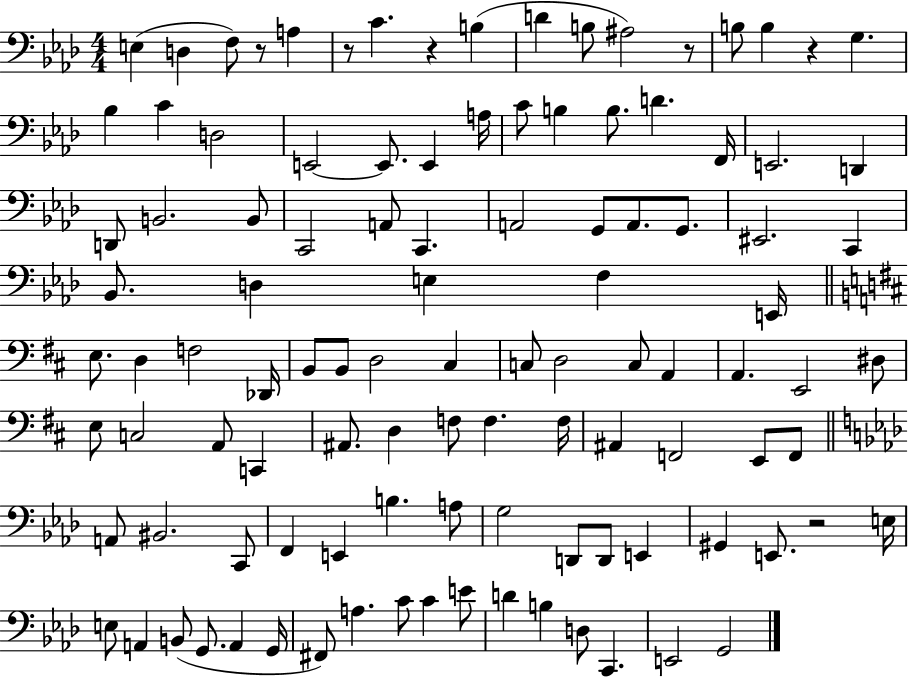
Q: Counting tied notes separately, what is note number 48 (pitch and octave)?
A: B2